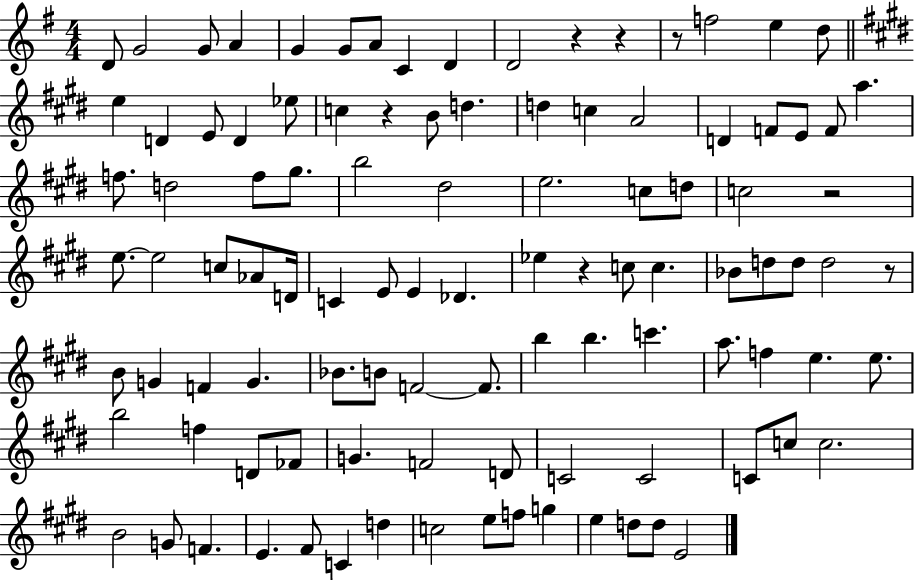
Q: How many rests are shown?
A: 7